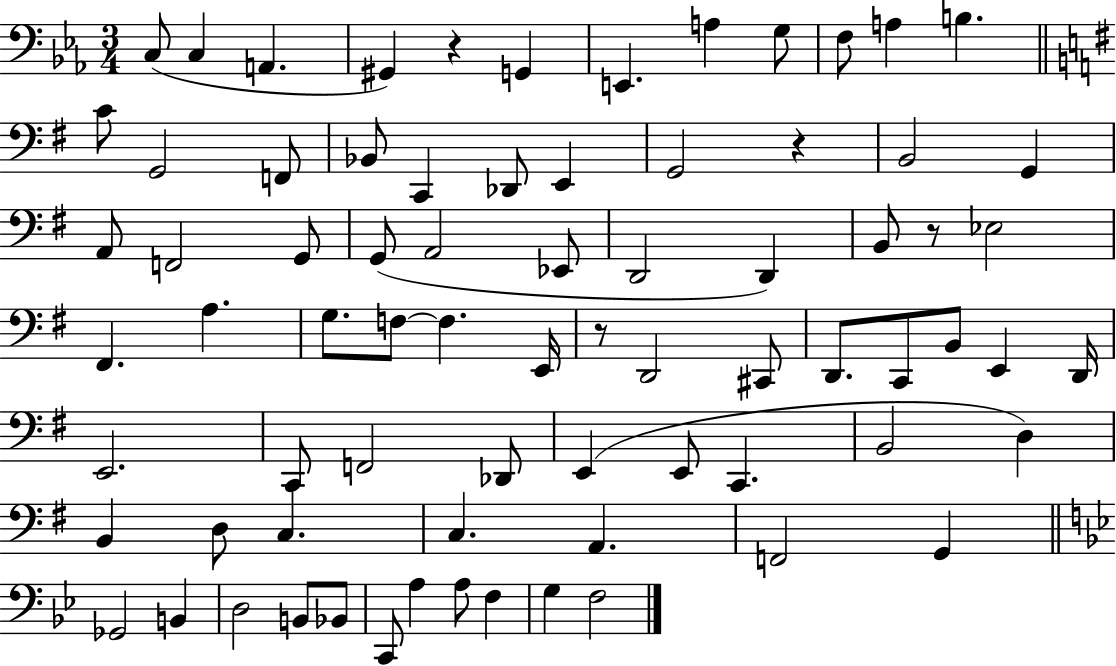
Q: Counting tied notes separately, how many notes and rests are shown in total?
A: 75